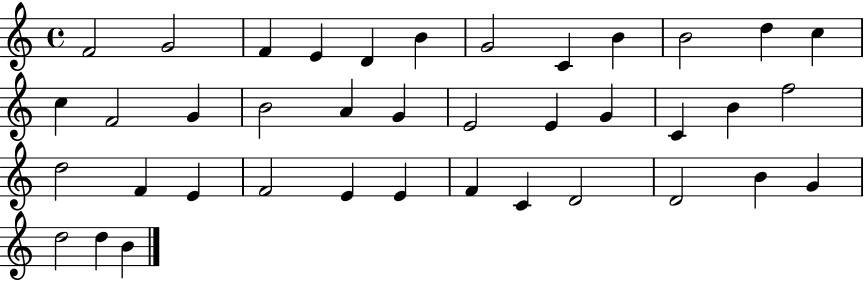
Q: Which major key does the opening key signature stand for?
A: C major